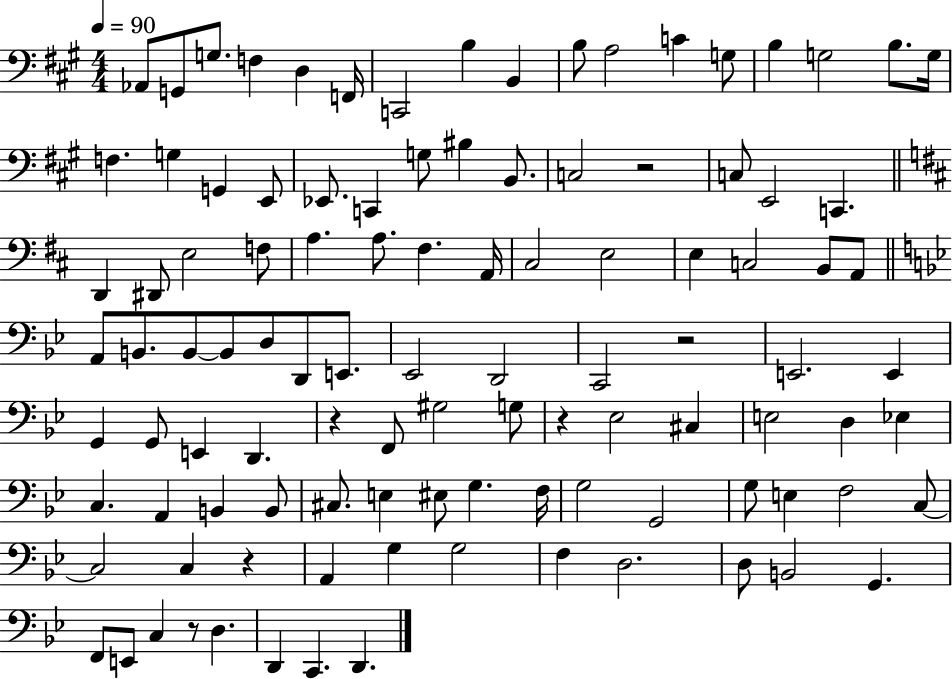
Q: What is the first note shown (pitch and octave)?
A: Ab2